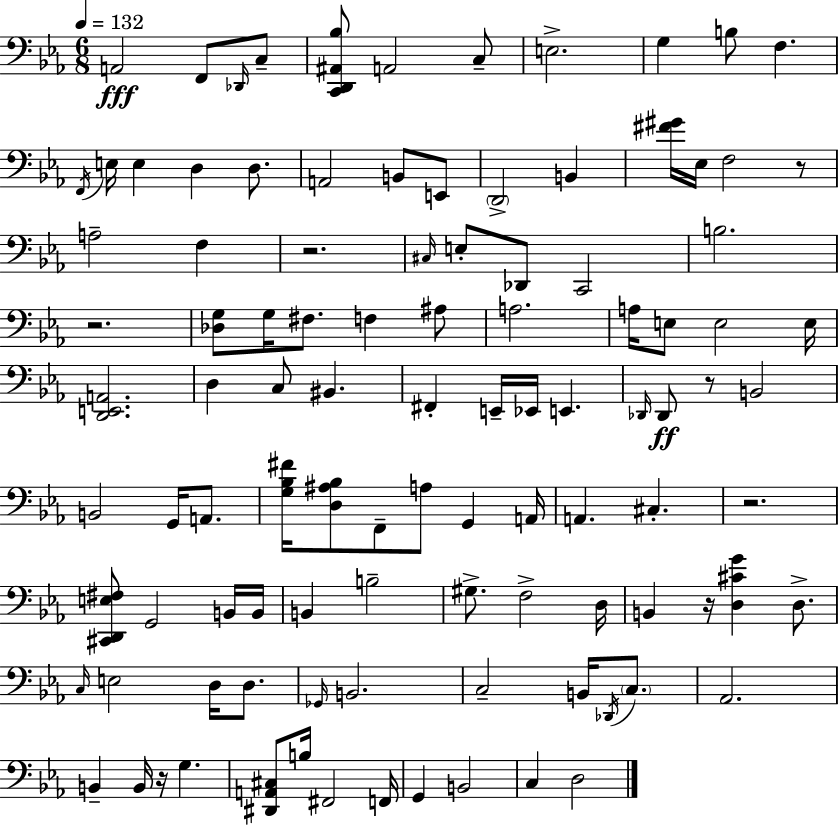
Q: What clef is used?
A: bass